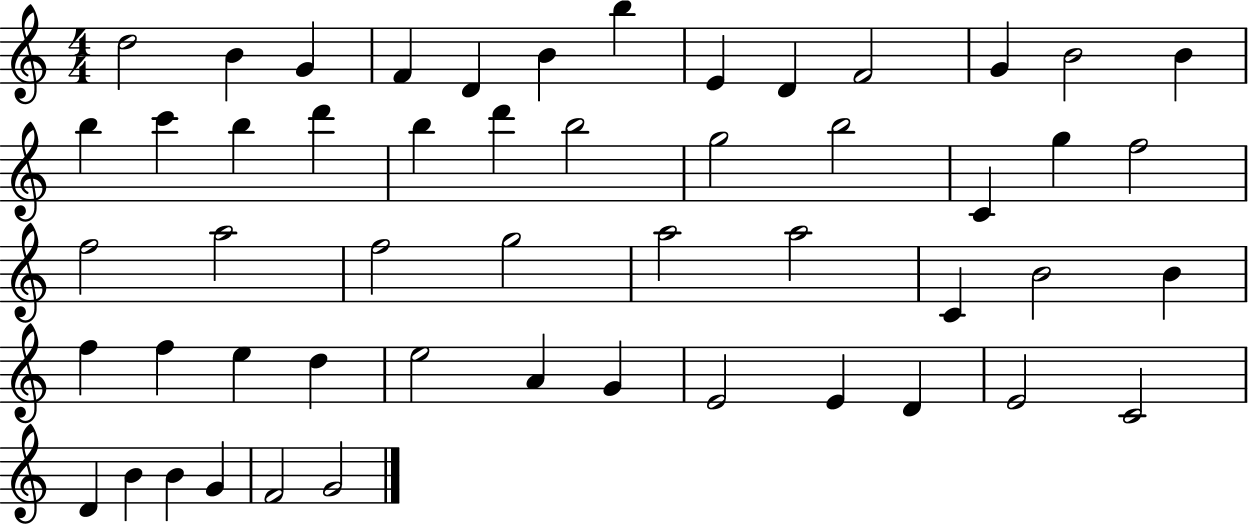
D5/h B4/q G4/q F4/q D4/q B4/q B5/q E4/q D4/q F4/h G4/q B4/h B4/q B5/q C6/q B5/q D6/q B5/q D6/q B5/h G5/h B5/h C4/q G5/q F5/h F5/h A5/h F5/h G5/h A5/h A5/h C4/q B4/h B4/q F5/q F5/q E5/q D5/q E5/h A4/q G4/q E4/h E4/q D4/q E4/h C4/h D4/q B4/q B4/q G4/q F4/h G4/h